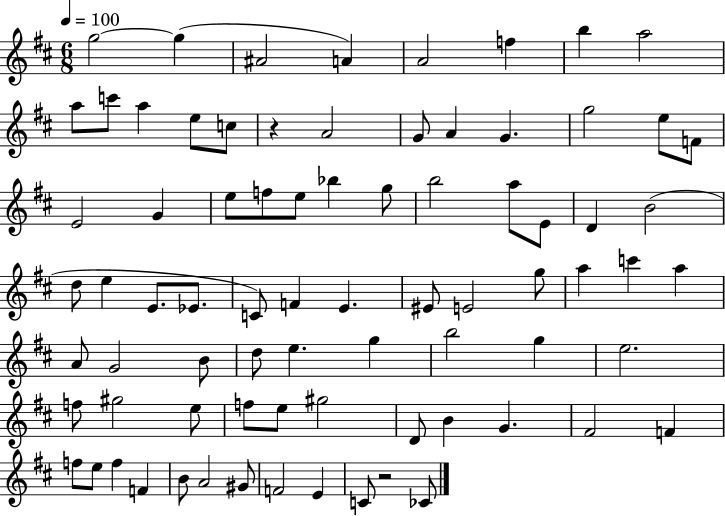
G5/h G5/q A#4/h A4/q A4/h F5/q B5/q A5/h A5/e C6/e A5/q E5/e C5/e R/q A4/h G4/e A4/q G4/q. G5/h E5/e F4/e E4/h G4/q E5/e F5/e E5/e Bb5/q G5/e B5/h A5/e E4/e D4/q B4/h D5/e E5/q E4/e. Eb4/e. C4/e F4/q E4/q. E#4/e E4/h G5/e A5/q C6/q A5/q A4/e G4/h B4/e D5/e E5/q. G5/q B5/h G5/q E5/h. F5/e G#5/h E5/e F5/e E5/e G#5/h D4/e B4/q G4/q. F#4/h F4/q F5/e E5/e F5/q F4/q B4/e A4/h G#4/e F4/h E4/q C4/e R/h Cb4/e